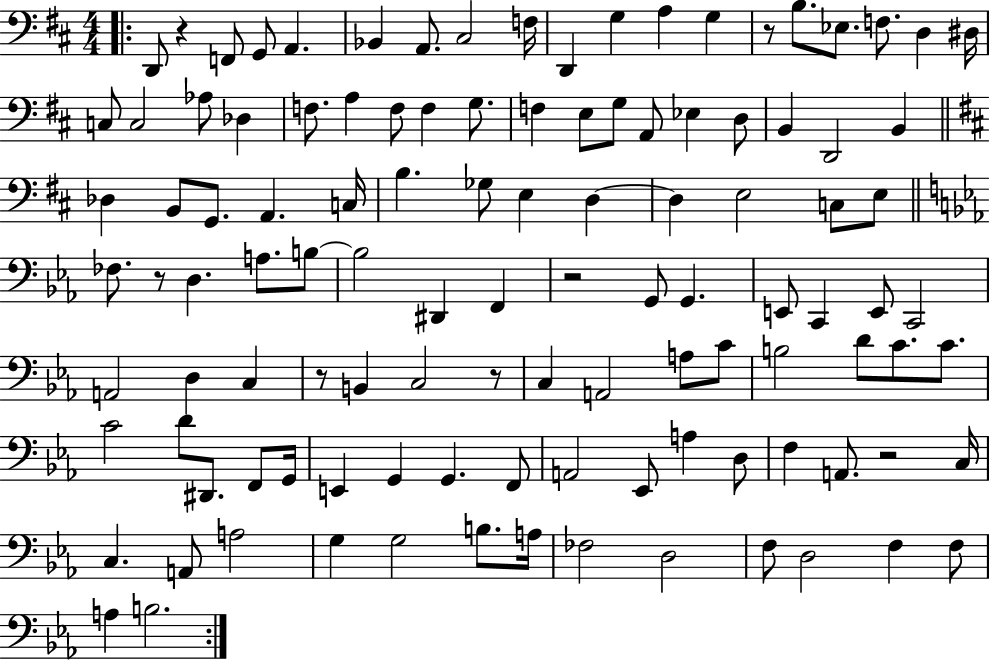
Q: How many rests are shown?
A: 7